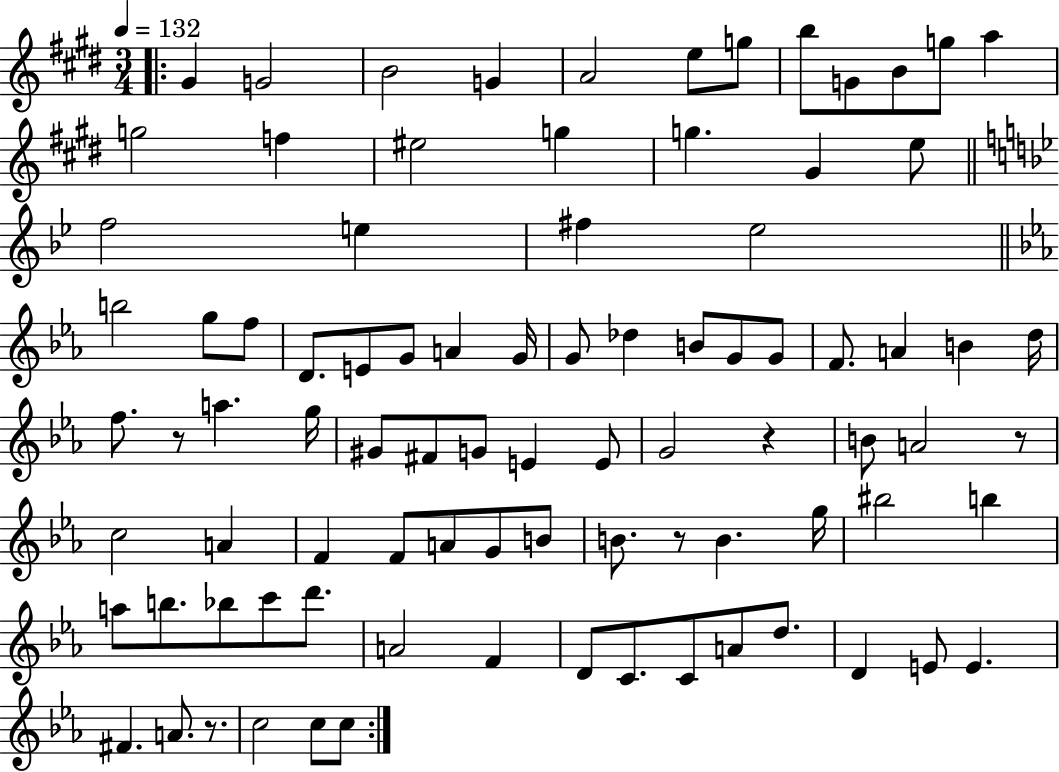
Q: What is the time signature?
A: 3/4